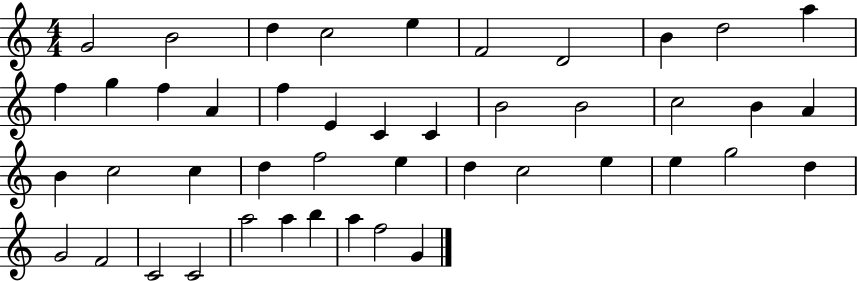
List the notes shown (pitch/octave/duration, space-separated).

G4/h B4/h D5/q C5/h E5/q F4/h D4/h B4/q D5/h A5/q F5/q G5/q F5/q A4/q F5/q E4/q C4/q C4/q B4/h B4/h C5/h B4/q A4/q B4/q C5/h C5/q D5/q F5/h E5/q D5/q C5/h E5/q E5/q G5/h D5/q G4/h F4/h C4/h C4/h A5/h A5/q B5/q A5/q F5/h G4/q